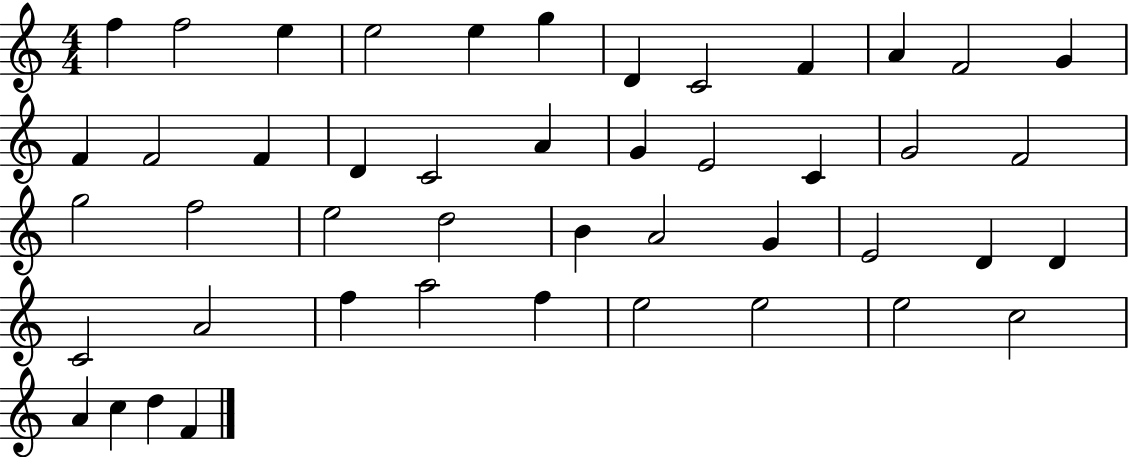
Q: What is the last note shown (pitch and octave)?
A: F4